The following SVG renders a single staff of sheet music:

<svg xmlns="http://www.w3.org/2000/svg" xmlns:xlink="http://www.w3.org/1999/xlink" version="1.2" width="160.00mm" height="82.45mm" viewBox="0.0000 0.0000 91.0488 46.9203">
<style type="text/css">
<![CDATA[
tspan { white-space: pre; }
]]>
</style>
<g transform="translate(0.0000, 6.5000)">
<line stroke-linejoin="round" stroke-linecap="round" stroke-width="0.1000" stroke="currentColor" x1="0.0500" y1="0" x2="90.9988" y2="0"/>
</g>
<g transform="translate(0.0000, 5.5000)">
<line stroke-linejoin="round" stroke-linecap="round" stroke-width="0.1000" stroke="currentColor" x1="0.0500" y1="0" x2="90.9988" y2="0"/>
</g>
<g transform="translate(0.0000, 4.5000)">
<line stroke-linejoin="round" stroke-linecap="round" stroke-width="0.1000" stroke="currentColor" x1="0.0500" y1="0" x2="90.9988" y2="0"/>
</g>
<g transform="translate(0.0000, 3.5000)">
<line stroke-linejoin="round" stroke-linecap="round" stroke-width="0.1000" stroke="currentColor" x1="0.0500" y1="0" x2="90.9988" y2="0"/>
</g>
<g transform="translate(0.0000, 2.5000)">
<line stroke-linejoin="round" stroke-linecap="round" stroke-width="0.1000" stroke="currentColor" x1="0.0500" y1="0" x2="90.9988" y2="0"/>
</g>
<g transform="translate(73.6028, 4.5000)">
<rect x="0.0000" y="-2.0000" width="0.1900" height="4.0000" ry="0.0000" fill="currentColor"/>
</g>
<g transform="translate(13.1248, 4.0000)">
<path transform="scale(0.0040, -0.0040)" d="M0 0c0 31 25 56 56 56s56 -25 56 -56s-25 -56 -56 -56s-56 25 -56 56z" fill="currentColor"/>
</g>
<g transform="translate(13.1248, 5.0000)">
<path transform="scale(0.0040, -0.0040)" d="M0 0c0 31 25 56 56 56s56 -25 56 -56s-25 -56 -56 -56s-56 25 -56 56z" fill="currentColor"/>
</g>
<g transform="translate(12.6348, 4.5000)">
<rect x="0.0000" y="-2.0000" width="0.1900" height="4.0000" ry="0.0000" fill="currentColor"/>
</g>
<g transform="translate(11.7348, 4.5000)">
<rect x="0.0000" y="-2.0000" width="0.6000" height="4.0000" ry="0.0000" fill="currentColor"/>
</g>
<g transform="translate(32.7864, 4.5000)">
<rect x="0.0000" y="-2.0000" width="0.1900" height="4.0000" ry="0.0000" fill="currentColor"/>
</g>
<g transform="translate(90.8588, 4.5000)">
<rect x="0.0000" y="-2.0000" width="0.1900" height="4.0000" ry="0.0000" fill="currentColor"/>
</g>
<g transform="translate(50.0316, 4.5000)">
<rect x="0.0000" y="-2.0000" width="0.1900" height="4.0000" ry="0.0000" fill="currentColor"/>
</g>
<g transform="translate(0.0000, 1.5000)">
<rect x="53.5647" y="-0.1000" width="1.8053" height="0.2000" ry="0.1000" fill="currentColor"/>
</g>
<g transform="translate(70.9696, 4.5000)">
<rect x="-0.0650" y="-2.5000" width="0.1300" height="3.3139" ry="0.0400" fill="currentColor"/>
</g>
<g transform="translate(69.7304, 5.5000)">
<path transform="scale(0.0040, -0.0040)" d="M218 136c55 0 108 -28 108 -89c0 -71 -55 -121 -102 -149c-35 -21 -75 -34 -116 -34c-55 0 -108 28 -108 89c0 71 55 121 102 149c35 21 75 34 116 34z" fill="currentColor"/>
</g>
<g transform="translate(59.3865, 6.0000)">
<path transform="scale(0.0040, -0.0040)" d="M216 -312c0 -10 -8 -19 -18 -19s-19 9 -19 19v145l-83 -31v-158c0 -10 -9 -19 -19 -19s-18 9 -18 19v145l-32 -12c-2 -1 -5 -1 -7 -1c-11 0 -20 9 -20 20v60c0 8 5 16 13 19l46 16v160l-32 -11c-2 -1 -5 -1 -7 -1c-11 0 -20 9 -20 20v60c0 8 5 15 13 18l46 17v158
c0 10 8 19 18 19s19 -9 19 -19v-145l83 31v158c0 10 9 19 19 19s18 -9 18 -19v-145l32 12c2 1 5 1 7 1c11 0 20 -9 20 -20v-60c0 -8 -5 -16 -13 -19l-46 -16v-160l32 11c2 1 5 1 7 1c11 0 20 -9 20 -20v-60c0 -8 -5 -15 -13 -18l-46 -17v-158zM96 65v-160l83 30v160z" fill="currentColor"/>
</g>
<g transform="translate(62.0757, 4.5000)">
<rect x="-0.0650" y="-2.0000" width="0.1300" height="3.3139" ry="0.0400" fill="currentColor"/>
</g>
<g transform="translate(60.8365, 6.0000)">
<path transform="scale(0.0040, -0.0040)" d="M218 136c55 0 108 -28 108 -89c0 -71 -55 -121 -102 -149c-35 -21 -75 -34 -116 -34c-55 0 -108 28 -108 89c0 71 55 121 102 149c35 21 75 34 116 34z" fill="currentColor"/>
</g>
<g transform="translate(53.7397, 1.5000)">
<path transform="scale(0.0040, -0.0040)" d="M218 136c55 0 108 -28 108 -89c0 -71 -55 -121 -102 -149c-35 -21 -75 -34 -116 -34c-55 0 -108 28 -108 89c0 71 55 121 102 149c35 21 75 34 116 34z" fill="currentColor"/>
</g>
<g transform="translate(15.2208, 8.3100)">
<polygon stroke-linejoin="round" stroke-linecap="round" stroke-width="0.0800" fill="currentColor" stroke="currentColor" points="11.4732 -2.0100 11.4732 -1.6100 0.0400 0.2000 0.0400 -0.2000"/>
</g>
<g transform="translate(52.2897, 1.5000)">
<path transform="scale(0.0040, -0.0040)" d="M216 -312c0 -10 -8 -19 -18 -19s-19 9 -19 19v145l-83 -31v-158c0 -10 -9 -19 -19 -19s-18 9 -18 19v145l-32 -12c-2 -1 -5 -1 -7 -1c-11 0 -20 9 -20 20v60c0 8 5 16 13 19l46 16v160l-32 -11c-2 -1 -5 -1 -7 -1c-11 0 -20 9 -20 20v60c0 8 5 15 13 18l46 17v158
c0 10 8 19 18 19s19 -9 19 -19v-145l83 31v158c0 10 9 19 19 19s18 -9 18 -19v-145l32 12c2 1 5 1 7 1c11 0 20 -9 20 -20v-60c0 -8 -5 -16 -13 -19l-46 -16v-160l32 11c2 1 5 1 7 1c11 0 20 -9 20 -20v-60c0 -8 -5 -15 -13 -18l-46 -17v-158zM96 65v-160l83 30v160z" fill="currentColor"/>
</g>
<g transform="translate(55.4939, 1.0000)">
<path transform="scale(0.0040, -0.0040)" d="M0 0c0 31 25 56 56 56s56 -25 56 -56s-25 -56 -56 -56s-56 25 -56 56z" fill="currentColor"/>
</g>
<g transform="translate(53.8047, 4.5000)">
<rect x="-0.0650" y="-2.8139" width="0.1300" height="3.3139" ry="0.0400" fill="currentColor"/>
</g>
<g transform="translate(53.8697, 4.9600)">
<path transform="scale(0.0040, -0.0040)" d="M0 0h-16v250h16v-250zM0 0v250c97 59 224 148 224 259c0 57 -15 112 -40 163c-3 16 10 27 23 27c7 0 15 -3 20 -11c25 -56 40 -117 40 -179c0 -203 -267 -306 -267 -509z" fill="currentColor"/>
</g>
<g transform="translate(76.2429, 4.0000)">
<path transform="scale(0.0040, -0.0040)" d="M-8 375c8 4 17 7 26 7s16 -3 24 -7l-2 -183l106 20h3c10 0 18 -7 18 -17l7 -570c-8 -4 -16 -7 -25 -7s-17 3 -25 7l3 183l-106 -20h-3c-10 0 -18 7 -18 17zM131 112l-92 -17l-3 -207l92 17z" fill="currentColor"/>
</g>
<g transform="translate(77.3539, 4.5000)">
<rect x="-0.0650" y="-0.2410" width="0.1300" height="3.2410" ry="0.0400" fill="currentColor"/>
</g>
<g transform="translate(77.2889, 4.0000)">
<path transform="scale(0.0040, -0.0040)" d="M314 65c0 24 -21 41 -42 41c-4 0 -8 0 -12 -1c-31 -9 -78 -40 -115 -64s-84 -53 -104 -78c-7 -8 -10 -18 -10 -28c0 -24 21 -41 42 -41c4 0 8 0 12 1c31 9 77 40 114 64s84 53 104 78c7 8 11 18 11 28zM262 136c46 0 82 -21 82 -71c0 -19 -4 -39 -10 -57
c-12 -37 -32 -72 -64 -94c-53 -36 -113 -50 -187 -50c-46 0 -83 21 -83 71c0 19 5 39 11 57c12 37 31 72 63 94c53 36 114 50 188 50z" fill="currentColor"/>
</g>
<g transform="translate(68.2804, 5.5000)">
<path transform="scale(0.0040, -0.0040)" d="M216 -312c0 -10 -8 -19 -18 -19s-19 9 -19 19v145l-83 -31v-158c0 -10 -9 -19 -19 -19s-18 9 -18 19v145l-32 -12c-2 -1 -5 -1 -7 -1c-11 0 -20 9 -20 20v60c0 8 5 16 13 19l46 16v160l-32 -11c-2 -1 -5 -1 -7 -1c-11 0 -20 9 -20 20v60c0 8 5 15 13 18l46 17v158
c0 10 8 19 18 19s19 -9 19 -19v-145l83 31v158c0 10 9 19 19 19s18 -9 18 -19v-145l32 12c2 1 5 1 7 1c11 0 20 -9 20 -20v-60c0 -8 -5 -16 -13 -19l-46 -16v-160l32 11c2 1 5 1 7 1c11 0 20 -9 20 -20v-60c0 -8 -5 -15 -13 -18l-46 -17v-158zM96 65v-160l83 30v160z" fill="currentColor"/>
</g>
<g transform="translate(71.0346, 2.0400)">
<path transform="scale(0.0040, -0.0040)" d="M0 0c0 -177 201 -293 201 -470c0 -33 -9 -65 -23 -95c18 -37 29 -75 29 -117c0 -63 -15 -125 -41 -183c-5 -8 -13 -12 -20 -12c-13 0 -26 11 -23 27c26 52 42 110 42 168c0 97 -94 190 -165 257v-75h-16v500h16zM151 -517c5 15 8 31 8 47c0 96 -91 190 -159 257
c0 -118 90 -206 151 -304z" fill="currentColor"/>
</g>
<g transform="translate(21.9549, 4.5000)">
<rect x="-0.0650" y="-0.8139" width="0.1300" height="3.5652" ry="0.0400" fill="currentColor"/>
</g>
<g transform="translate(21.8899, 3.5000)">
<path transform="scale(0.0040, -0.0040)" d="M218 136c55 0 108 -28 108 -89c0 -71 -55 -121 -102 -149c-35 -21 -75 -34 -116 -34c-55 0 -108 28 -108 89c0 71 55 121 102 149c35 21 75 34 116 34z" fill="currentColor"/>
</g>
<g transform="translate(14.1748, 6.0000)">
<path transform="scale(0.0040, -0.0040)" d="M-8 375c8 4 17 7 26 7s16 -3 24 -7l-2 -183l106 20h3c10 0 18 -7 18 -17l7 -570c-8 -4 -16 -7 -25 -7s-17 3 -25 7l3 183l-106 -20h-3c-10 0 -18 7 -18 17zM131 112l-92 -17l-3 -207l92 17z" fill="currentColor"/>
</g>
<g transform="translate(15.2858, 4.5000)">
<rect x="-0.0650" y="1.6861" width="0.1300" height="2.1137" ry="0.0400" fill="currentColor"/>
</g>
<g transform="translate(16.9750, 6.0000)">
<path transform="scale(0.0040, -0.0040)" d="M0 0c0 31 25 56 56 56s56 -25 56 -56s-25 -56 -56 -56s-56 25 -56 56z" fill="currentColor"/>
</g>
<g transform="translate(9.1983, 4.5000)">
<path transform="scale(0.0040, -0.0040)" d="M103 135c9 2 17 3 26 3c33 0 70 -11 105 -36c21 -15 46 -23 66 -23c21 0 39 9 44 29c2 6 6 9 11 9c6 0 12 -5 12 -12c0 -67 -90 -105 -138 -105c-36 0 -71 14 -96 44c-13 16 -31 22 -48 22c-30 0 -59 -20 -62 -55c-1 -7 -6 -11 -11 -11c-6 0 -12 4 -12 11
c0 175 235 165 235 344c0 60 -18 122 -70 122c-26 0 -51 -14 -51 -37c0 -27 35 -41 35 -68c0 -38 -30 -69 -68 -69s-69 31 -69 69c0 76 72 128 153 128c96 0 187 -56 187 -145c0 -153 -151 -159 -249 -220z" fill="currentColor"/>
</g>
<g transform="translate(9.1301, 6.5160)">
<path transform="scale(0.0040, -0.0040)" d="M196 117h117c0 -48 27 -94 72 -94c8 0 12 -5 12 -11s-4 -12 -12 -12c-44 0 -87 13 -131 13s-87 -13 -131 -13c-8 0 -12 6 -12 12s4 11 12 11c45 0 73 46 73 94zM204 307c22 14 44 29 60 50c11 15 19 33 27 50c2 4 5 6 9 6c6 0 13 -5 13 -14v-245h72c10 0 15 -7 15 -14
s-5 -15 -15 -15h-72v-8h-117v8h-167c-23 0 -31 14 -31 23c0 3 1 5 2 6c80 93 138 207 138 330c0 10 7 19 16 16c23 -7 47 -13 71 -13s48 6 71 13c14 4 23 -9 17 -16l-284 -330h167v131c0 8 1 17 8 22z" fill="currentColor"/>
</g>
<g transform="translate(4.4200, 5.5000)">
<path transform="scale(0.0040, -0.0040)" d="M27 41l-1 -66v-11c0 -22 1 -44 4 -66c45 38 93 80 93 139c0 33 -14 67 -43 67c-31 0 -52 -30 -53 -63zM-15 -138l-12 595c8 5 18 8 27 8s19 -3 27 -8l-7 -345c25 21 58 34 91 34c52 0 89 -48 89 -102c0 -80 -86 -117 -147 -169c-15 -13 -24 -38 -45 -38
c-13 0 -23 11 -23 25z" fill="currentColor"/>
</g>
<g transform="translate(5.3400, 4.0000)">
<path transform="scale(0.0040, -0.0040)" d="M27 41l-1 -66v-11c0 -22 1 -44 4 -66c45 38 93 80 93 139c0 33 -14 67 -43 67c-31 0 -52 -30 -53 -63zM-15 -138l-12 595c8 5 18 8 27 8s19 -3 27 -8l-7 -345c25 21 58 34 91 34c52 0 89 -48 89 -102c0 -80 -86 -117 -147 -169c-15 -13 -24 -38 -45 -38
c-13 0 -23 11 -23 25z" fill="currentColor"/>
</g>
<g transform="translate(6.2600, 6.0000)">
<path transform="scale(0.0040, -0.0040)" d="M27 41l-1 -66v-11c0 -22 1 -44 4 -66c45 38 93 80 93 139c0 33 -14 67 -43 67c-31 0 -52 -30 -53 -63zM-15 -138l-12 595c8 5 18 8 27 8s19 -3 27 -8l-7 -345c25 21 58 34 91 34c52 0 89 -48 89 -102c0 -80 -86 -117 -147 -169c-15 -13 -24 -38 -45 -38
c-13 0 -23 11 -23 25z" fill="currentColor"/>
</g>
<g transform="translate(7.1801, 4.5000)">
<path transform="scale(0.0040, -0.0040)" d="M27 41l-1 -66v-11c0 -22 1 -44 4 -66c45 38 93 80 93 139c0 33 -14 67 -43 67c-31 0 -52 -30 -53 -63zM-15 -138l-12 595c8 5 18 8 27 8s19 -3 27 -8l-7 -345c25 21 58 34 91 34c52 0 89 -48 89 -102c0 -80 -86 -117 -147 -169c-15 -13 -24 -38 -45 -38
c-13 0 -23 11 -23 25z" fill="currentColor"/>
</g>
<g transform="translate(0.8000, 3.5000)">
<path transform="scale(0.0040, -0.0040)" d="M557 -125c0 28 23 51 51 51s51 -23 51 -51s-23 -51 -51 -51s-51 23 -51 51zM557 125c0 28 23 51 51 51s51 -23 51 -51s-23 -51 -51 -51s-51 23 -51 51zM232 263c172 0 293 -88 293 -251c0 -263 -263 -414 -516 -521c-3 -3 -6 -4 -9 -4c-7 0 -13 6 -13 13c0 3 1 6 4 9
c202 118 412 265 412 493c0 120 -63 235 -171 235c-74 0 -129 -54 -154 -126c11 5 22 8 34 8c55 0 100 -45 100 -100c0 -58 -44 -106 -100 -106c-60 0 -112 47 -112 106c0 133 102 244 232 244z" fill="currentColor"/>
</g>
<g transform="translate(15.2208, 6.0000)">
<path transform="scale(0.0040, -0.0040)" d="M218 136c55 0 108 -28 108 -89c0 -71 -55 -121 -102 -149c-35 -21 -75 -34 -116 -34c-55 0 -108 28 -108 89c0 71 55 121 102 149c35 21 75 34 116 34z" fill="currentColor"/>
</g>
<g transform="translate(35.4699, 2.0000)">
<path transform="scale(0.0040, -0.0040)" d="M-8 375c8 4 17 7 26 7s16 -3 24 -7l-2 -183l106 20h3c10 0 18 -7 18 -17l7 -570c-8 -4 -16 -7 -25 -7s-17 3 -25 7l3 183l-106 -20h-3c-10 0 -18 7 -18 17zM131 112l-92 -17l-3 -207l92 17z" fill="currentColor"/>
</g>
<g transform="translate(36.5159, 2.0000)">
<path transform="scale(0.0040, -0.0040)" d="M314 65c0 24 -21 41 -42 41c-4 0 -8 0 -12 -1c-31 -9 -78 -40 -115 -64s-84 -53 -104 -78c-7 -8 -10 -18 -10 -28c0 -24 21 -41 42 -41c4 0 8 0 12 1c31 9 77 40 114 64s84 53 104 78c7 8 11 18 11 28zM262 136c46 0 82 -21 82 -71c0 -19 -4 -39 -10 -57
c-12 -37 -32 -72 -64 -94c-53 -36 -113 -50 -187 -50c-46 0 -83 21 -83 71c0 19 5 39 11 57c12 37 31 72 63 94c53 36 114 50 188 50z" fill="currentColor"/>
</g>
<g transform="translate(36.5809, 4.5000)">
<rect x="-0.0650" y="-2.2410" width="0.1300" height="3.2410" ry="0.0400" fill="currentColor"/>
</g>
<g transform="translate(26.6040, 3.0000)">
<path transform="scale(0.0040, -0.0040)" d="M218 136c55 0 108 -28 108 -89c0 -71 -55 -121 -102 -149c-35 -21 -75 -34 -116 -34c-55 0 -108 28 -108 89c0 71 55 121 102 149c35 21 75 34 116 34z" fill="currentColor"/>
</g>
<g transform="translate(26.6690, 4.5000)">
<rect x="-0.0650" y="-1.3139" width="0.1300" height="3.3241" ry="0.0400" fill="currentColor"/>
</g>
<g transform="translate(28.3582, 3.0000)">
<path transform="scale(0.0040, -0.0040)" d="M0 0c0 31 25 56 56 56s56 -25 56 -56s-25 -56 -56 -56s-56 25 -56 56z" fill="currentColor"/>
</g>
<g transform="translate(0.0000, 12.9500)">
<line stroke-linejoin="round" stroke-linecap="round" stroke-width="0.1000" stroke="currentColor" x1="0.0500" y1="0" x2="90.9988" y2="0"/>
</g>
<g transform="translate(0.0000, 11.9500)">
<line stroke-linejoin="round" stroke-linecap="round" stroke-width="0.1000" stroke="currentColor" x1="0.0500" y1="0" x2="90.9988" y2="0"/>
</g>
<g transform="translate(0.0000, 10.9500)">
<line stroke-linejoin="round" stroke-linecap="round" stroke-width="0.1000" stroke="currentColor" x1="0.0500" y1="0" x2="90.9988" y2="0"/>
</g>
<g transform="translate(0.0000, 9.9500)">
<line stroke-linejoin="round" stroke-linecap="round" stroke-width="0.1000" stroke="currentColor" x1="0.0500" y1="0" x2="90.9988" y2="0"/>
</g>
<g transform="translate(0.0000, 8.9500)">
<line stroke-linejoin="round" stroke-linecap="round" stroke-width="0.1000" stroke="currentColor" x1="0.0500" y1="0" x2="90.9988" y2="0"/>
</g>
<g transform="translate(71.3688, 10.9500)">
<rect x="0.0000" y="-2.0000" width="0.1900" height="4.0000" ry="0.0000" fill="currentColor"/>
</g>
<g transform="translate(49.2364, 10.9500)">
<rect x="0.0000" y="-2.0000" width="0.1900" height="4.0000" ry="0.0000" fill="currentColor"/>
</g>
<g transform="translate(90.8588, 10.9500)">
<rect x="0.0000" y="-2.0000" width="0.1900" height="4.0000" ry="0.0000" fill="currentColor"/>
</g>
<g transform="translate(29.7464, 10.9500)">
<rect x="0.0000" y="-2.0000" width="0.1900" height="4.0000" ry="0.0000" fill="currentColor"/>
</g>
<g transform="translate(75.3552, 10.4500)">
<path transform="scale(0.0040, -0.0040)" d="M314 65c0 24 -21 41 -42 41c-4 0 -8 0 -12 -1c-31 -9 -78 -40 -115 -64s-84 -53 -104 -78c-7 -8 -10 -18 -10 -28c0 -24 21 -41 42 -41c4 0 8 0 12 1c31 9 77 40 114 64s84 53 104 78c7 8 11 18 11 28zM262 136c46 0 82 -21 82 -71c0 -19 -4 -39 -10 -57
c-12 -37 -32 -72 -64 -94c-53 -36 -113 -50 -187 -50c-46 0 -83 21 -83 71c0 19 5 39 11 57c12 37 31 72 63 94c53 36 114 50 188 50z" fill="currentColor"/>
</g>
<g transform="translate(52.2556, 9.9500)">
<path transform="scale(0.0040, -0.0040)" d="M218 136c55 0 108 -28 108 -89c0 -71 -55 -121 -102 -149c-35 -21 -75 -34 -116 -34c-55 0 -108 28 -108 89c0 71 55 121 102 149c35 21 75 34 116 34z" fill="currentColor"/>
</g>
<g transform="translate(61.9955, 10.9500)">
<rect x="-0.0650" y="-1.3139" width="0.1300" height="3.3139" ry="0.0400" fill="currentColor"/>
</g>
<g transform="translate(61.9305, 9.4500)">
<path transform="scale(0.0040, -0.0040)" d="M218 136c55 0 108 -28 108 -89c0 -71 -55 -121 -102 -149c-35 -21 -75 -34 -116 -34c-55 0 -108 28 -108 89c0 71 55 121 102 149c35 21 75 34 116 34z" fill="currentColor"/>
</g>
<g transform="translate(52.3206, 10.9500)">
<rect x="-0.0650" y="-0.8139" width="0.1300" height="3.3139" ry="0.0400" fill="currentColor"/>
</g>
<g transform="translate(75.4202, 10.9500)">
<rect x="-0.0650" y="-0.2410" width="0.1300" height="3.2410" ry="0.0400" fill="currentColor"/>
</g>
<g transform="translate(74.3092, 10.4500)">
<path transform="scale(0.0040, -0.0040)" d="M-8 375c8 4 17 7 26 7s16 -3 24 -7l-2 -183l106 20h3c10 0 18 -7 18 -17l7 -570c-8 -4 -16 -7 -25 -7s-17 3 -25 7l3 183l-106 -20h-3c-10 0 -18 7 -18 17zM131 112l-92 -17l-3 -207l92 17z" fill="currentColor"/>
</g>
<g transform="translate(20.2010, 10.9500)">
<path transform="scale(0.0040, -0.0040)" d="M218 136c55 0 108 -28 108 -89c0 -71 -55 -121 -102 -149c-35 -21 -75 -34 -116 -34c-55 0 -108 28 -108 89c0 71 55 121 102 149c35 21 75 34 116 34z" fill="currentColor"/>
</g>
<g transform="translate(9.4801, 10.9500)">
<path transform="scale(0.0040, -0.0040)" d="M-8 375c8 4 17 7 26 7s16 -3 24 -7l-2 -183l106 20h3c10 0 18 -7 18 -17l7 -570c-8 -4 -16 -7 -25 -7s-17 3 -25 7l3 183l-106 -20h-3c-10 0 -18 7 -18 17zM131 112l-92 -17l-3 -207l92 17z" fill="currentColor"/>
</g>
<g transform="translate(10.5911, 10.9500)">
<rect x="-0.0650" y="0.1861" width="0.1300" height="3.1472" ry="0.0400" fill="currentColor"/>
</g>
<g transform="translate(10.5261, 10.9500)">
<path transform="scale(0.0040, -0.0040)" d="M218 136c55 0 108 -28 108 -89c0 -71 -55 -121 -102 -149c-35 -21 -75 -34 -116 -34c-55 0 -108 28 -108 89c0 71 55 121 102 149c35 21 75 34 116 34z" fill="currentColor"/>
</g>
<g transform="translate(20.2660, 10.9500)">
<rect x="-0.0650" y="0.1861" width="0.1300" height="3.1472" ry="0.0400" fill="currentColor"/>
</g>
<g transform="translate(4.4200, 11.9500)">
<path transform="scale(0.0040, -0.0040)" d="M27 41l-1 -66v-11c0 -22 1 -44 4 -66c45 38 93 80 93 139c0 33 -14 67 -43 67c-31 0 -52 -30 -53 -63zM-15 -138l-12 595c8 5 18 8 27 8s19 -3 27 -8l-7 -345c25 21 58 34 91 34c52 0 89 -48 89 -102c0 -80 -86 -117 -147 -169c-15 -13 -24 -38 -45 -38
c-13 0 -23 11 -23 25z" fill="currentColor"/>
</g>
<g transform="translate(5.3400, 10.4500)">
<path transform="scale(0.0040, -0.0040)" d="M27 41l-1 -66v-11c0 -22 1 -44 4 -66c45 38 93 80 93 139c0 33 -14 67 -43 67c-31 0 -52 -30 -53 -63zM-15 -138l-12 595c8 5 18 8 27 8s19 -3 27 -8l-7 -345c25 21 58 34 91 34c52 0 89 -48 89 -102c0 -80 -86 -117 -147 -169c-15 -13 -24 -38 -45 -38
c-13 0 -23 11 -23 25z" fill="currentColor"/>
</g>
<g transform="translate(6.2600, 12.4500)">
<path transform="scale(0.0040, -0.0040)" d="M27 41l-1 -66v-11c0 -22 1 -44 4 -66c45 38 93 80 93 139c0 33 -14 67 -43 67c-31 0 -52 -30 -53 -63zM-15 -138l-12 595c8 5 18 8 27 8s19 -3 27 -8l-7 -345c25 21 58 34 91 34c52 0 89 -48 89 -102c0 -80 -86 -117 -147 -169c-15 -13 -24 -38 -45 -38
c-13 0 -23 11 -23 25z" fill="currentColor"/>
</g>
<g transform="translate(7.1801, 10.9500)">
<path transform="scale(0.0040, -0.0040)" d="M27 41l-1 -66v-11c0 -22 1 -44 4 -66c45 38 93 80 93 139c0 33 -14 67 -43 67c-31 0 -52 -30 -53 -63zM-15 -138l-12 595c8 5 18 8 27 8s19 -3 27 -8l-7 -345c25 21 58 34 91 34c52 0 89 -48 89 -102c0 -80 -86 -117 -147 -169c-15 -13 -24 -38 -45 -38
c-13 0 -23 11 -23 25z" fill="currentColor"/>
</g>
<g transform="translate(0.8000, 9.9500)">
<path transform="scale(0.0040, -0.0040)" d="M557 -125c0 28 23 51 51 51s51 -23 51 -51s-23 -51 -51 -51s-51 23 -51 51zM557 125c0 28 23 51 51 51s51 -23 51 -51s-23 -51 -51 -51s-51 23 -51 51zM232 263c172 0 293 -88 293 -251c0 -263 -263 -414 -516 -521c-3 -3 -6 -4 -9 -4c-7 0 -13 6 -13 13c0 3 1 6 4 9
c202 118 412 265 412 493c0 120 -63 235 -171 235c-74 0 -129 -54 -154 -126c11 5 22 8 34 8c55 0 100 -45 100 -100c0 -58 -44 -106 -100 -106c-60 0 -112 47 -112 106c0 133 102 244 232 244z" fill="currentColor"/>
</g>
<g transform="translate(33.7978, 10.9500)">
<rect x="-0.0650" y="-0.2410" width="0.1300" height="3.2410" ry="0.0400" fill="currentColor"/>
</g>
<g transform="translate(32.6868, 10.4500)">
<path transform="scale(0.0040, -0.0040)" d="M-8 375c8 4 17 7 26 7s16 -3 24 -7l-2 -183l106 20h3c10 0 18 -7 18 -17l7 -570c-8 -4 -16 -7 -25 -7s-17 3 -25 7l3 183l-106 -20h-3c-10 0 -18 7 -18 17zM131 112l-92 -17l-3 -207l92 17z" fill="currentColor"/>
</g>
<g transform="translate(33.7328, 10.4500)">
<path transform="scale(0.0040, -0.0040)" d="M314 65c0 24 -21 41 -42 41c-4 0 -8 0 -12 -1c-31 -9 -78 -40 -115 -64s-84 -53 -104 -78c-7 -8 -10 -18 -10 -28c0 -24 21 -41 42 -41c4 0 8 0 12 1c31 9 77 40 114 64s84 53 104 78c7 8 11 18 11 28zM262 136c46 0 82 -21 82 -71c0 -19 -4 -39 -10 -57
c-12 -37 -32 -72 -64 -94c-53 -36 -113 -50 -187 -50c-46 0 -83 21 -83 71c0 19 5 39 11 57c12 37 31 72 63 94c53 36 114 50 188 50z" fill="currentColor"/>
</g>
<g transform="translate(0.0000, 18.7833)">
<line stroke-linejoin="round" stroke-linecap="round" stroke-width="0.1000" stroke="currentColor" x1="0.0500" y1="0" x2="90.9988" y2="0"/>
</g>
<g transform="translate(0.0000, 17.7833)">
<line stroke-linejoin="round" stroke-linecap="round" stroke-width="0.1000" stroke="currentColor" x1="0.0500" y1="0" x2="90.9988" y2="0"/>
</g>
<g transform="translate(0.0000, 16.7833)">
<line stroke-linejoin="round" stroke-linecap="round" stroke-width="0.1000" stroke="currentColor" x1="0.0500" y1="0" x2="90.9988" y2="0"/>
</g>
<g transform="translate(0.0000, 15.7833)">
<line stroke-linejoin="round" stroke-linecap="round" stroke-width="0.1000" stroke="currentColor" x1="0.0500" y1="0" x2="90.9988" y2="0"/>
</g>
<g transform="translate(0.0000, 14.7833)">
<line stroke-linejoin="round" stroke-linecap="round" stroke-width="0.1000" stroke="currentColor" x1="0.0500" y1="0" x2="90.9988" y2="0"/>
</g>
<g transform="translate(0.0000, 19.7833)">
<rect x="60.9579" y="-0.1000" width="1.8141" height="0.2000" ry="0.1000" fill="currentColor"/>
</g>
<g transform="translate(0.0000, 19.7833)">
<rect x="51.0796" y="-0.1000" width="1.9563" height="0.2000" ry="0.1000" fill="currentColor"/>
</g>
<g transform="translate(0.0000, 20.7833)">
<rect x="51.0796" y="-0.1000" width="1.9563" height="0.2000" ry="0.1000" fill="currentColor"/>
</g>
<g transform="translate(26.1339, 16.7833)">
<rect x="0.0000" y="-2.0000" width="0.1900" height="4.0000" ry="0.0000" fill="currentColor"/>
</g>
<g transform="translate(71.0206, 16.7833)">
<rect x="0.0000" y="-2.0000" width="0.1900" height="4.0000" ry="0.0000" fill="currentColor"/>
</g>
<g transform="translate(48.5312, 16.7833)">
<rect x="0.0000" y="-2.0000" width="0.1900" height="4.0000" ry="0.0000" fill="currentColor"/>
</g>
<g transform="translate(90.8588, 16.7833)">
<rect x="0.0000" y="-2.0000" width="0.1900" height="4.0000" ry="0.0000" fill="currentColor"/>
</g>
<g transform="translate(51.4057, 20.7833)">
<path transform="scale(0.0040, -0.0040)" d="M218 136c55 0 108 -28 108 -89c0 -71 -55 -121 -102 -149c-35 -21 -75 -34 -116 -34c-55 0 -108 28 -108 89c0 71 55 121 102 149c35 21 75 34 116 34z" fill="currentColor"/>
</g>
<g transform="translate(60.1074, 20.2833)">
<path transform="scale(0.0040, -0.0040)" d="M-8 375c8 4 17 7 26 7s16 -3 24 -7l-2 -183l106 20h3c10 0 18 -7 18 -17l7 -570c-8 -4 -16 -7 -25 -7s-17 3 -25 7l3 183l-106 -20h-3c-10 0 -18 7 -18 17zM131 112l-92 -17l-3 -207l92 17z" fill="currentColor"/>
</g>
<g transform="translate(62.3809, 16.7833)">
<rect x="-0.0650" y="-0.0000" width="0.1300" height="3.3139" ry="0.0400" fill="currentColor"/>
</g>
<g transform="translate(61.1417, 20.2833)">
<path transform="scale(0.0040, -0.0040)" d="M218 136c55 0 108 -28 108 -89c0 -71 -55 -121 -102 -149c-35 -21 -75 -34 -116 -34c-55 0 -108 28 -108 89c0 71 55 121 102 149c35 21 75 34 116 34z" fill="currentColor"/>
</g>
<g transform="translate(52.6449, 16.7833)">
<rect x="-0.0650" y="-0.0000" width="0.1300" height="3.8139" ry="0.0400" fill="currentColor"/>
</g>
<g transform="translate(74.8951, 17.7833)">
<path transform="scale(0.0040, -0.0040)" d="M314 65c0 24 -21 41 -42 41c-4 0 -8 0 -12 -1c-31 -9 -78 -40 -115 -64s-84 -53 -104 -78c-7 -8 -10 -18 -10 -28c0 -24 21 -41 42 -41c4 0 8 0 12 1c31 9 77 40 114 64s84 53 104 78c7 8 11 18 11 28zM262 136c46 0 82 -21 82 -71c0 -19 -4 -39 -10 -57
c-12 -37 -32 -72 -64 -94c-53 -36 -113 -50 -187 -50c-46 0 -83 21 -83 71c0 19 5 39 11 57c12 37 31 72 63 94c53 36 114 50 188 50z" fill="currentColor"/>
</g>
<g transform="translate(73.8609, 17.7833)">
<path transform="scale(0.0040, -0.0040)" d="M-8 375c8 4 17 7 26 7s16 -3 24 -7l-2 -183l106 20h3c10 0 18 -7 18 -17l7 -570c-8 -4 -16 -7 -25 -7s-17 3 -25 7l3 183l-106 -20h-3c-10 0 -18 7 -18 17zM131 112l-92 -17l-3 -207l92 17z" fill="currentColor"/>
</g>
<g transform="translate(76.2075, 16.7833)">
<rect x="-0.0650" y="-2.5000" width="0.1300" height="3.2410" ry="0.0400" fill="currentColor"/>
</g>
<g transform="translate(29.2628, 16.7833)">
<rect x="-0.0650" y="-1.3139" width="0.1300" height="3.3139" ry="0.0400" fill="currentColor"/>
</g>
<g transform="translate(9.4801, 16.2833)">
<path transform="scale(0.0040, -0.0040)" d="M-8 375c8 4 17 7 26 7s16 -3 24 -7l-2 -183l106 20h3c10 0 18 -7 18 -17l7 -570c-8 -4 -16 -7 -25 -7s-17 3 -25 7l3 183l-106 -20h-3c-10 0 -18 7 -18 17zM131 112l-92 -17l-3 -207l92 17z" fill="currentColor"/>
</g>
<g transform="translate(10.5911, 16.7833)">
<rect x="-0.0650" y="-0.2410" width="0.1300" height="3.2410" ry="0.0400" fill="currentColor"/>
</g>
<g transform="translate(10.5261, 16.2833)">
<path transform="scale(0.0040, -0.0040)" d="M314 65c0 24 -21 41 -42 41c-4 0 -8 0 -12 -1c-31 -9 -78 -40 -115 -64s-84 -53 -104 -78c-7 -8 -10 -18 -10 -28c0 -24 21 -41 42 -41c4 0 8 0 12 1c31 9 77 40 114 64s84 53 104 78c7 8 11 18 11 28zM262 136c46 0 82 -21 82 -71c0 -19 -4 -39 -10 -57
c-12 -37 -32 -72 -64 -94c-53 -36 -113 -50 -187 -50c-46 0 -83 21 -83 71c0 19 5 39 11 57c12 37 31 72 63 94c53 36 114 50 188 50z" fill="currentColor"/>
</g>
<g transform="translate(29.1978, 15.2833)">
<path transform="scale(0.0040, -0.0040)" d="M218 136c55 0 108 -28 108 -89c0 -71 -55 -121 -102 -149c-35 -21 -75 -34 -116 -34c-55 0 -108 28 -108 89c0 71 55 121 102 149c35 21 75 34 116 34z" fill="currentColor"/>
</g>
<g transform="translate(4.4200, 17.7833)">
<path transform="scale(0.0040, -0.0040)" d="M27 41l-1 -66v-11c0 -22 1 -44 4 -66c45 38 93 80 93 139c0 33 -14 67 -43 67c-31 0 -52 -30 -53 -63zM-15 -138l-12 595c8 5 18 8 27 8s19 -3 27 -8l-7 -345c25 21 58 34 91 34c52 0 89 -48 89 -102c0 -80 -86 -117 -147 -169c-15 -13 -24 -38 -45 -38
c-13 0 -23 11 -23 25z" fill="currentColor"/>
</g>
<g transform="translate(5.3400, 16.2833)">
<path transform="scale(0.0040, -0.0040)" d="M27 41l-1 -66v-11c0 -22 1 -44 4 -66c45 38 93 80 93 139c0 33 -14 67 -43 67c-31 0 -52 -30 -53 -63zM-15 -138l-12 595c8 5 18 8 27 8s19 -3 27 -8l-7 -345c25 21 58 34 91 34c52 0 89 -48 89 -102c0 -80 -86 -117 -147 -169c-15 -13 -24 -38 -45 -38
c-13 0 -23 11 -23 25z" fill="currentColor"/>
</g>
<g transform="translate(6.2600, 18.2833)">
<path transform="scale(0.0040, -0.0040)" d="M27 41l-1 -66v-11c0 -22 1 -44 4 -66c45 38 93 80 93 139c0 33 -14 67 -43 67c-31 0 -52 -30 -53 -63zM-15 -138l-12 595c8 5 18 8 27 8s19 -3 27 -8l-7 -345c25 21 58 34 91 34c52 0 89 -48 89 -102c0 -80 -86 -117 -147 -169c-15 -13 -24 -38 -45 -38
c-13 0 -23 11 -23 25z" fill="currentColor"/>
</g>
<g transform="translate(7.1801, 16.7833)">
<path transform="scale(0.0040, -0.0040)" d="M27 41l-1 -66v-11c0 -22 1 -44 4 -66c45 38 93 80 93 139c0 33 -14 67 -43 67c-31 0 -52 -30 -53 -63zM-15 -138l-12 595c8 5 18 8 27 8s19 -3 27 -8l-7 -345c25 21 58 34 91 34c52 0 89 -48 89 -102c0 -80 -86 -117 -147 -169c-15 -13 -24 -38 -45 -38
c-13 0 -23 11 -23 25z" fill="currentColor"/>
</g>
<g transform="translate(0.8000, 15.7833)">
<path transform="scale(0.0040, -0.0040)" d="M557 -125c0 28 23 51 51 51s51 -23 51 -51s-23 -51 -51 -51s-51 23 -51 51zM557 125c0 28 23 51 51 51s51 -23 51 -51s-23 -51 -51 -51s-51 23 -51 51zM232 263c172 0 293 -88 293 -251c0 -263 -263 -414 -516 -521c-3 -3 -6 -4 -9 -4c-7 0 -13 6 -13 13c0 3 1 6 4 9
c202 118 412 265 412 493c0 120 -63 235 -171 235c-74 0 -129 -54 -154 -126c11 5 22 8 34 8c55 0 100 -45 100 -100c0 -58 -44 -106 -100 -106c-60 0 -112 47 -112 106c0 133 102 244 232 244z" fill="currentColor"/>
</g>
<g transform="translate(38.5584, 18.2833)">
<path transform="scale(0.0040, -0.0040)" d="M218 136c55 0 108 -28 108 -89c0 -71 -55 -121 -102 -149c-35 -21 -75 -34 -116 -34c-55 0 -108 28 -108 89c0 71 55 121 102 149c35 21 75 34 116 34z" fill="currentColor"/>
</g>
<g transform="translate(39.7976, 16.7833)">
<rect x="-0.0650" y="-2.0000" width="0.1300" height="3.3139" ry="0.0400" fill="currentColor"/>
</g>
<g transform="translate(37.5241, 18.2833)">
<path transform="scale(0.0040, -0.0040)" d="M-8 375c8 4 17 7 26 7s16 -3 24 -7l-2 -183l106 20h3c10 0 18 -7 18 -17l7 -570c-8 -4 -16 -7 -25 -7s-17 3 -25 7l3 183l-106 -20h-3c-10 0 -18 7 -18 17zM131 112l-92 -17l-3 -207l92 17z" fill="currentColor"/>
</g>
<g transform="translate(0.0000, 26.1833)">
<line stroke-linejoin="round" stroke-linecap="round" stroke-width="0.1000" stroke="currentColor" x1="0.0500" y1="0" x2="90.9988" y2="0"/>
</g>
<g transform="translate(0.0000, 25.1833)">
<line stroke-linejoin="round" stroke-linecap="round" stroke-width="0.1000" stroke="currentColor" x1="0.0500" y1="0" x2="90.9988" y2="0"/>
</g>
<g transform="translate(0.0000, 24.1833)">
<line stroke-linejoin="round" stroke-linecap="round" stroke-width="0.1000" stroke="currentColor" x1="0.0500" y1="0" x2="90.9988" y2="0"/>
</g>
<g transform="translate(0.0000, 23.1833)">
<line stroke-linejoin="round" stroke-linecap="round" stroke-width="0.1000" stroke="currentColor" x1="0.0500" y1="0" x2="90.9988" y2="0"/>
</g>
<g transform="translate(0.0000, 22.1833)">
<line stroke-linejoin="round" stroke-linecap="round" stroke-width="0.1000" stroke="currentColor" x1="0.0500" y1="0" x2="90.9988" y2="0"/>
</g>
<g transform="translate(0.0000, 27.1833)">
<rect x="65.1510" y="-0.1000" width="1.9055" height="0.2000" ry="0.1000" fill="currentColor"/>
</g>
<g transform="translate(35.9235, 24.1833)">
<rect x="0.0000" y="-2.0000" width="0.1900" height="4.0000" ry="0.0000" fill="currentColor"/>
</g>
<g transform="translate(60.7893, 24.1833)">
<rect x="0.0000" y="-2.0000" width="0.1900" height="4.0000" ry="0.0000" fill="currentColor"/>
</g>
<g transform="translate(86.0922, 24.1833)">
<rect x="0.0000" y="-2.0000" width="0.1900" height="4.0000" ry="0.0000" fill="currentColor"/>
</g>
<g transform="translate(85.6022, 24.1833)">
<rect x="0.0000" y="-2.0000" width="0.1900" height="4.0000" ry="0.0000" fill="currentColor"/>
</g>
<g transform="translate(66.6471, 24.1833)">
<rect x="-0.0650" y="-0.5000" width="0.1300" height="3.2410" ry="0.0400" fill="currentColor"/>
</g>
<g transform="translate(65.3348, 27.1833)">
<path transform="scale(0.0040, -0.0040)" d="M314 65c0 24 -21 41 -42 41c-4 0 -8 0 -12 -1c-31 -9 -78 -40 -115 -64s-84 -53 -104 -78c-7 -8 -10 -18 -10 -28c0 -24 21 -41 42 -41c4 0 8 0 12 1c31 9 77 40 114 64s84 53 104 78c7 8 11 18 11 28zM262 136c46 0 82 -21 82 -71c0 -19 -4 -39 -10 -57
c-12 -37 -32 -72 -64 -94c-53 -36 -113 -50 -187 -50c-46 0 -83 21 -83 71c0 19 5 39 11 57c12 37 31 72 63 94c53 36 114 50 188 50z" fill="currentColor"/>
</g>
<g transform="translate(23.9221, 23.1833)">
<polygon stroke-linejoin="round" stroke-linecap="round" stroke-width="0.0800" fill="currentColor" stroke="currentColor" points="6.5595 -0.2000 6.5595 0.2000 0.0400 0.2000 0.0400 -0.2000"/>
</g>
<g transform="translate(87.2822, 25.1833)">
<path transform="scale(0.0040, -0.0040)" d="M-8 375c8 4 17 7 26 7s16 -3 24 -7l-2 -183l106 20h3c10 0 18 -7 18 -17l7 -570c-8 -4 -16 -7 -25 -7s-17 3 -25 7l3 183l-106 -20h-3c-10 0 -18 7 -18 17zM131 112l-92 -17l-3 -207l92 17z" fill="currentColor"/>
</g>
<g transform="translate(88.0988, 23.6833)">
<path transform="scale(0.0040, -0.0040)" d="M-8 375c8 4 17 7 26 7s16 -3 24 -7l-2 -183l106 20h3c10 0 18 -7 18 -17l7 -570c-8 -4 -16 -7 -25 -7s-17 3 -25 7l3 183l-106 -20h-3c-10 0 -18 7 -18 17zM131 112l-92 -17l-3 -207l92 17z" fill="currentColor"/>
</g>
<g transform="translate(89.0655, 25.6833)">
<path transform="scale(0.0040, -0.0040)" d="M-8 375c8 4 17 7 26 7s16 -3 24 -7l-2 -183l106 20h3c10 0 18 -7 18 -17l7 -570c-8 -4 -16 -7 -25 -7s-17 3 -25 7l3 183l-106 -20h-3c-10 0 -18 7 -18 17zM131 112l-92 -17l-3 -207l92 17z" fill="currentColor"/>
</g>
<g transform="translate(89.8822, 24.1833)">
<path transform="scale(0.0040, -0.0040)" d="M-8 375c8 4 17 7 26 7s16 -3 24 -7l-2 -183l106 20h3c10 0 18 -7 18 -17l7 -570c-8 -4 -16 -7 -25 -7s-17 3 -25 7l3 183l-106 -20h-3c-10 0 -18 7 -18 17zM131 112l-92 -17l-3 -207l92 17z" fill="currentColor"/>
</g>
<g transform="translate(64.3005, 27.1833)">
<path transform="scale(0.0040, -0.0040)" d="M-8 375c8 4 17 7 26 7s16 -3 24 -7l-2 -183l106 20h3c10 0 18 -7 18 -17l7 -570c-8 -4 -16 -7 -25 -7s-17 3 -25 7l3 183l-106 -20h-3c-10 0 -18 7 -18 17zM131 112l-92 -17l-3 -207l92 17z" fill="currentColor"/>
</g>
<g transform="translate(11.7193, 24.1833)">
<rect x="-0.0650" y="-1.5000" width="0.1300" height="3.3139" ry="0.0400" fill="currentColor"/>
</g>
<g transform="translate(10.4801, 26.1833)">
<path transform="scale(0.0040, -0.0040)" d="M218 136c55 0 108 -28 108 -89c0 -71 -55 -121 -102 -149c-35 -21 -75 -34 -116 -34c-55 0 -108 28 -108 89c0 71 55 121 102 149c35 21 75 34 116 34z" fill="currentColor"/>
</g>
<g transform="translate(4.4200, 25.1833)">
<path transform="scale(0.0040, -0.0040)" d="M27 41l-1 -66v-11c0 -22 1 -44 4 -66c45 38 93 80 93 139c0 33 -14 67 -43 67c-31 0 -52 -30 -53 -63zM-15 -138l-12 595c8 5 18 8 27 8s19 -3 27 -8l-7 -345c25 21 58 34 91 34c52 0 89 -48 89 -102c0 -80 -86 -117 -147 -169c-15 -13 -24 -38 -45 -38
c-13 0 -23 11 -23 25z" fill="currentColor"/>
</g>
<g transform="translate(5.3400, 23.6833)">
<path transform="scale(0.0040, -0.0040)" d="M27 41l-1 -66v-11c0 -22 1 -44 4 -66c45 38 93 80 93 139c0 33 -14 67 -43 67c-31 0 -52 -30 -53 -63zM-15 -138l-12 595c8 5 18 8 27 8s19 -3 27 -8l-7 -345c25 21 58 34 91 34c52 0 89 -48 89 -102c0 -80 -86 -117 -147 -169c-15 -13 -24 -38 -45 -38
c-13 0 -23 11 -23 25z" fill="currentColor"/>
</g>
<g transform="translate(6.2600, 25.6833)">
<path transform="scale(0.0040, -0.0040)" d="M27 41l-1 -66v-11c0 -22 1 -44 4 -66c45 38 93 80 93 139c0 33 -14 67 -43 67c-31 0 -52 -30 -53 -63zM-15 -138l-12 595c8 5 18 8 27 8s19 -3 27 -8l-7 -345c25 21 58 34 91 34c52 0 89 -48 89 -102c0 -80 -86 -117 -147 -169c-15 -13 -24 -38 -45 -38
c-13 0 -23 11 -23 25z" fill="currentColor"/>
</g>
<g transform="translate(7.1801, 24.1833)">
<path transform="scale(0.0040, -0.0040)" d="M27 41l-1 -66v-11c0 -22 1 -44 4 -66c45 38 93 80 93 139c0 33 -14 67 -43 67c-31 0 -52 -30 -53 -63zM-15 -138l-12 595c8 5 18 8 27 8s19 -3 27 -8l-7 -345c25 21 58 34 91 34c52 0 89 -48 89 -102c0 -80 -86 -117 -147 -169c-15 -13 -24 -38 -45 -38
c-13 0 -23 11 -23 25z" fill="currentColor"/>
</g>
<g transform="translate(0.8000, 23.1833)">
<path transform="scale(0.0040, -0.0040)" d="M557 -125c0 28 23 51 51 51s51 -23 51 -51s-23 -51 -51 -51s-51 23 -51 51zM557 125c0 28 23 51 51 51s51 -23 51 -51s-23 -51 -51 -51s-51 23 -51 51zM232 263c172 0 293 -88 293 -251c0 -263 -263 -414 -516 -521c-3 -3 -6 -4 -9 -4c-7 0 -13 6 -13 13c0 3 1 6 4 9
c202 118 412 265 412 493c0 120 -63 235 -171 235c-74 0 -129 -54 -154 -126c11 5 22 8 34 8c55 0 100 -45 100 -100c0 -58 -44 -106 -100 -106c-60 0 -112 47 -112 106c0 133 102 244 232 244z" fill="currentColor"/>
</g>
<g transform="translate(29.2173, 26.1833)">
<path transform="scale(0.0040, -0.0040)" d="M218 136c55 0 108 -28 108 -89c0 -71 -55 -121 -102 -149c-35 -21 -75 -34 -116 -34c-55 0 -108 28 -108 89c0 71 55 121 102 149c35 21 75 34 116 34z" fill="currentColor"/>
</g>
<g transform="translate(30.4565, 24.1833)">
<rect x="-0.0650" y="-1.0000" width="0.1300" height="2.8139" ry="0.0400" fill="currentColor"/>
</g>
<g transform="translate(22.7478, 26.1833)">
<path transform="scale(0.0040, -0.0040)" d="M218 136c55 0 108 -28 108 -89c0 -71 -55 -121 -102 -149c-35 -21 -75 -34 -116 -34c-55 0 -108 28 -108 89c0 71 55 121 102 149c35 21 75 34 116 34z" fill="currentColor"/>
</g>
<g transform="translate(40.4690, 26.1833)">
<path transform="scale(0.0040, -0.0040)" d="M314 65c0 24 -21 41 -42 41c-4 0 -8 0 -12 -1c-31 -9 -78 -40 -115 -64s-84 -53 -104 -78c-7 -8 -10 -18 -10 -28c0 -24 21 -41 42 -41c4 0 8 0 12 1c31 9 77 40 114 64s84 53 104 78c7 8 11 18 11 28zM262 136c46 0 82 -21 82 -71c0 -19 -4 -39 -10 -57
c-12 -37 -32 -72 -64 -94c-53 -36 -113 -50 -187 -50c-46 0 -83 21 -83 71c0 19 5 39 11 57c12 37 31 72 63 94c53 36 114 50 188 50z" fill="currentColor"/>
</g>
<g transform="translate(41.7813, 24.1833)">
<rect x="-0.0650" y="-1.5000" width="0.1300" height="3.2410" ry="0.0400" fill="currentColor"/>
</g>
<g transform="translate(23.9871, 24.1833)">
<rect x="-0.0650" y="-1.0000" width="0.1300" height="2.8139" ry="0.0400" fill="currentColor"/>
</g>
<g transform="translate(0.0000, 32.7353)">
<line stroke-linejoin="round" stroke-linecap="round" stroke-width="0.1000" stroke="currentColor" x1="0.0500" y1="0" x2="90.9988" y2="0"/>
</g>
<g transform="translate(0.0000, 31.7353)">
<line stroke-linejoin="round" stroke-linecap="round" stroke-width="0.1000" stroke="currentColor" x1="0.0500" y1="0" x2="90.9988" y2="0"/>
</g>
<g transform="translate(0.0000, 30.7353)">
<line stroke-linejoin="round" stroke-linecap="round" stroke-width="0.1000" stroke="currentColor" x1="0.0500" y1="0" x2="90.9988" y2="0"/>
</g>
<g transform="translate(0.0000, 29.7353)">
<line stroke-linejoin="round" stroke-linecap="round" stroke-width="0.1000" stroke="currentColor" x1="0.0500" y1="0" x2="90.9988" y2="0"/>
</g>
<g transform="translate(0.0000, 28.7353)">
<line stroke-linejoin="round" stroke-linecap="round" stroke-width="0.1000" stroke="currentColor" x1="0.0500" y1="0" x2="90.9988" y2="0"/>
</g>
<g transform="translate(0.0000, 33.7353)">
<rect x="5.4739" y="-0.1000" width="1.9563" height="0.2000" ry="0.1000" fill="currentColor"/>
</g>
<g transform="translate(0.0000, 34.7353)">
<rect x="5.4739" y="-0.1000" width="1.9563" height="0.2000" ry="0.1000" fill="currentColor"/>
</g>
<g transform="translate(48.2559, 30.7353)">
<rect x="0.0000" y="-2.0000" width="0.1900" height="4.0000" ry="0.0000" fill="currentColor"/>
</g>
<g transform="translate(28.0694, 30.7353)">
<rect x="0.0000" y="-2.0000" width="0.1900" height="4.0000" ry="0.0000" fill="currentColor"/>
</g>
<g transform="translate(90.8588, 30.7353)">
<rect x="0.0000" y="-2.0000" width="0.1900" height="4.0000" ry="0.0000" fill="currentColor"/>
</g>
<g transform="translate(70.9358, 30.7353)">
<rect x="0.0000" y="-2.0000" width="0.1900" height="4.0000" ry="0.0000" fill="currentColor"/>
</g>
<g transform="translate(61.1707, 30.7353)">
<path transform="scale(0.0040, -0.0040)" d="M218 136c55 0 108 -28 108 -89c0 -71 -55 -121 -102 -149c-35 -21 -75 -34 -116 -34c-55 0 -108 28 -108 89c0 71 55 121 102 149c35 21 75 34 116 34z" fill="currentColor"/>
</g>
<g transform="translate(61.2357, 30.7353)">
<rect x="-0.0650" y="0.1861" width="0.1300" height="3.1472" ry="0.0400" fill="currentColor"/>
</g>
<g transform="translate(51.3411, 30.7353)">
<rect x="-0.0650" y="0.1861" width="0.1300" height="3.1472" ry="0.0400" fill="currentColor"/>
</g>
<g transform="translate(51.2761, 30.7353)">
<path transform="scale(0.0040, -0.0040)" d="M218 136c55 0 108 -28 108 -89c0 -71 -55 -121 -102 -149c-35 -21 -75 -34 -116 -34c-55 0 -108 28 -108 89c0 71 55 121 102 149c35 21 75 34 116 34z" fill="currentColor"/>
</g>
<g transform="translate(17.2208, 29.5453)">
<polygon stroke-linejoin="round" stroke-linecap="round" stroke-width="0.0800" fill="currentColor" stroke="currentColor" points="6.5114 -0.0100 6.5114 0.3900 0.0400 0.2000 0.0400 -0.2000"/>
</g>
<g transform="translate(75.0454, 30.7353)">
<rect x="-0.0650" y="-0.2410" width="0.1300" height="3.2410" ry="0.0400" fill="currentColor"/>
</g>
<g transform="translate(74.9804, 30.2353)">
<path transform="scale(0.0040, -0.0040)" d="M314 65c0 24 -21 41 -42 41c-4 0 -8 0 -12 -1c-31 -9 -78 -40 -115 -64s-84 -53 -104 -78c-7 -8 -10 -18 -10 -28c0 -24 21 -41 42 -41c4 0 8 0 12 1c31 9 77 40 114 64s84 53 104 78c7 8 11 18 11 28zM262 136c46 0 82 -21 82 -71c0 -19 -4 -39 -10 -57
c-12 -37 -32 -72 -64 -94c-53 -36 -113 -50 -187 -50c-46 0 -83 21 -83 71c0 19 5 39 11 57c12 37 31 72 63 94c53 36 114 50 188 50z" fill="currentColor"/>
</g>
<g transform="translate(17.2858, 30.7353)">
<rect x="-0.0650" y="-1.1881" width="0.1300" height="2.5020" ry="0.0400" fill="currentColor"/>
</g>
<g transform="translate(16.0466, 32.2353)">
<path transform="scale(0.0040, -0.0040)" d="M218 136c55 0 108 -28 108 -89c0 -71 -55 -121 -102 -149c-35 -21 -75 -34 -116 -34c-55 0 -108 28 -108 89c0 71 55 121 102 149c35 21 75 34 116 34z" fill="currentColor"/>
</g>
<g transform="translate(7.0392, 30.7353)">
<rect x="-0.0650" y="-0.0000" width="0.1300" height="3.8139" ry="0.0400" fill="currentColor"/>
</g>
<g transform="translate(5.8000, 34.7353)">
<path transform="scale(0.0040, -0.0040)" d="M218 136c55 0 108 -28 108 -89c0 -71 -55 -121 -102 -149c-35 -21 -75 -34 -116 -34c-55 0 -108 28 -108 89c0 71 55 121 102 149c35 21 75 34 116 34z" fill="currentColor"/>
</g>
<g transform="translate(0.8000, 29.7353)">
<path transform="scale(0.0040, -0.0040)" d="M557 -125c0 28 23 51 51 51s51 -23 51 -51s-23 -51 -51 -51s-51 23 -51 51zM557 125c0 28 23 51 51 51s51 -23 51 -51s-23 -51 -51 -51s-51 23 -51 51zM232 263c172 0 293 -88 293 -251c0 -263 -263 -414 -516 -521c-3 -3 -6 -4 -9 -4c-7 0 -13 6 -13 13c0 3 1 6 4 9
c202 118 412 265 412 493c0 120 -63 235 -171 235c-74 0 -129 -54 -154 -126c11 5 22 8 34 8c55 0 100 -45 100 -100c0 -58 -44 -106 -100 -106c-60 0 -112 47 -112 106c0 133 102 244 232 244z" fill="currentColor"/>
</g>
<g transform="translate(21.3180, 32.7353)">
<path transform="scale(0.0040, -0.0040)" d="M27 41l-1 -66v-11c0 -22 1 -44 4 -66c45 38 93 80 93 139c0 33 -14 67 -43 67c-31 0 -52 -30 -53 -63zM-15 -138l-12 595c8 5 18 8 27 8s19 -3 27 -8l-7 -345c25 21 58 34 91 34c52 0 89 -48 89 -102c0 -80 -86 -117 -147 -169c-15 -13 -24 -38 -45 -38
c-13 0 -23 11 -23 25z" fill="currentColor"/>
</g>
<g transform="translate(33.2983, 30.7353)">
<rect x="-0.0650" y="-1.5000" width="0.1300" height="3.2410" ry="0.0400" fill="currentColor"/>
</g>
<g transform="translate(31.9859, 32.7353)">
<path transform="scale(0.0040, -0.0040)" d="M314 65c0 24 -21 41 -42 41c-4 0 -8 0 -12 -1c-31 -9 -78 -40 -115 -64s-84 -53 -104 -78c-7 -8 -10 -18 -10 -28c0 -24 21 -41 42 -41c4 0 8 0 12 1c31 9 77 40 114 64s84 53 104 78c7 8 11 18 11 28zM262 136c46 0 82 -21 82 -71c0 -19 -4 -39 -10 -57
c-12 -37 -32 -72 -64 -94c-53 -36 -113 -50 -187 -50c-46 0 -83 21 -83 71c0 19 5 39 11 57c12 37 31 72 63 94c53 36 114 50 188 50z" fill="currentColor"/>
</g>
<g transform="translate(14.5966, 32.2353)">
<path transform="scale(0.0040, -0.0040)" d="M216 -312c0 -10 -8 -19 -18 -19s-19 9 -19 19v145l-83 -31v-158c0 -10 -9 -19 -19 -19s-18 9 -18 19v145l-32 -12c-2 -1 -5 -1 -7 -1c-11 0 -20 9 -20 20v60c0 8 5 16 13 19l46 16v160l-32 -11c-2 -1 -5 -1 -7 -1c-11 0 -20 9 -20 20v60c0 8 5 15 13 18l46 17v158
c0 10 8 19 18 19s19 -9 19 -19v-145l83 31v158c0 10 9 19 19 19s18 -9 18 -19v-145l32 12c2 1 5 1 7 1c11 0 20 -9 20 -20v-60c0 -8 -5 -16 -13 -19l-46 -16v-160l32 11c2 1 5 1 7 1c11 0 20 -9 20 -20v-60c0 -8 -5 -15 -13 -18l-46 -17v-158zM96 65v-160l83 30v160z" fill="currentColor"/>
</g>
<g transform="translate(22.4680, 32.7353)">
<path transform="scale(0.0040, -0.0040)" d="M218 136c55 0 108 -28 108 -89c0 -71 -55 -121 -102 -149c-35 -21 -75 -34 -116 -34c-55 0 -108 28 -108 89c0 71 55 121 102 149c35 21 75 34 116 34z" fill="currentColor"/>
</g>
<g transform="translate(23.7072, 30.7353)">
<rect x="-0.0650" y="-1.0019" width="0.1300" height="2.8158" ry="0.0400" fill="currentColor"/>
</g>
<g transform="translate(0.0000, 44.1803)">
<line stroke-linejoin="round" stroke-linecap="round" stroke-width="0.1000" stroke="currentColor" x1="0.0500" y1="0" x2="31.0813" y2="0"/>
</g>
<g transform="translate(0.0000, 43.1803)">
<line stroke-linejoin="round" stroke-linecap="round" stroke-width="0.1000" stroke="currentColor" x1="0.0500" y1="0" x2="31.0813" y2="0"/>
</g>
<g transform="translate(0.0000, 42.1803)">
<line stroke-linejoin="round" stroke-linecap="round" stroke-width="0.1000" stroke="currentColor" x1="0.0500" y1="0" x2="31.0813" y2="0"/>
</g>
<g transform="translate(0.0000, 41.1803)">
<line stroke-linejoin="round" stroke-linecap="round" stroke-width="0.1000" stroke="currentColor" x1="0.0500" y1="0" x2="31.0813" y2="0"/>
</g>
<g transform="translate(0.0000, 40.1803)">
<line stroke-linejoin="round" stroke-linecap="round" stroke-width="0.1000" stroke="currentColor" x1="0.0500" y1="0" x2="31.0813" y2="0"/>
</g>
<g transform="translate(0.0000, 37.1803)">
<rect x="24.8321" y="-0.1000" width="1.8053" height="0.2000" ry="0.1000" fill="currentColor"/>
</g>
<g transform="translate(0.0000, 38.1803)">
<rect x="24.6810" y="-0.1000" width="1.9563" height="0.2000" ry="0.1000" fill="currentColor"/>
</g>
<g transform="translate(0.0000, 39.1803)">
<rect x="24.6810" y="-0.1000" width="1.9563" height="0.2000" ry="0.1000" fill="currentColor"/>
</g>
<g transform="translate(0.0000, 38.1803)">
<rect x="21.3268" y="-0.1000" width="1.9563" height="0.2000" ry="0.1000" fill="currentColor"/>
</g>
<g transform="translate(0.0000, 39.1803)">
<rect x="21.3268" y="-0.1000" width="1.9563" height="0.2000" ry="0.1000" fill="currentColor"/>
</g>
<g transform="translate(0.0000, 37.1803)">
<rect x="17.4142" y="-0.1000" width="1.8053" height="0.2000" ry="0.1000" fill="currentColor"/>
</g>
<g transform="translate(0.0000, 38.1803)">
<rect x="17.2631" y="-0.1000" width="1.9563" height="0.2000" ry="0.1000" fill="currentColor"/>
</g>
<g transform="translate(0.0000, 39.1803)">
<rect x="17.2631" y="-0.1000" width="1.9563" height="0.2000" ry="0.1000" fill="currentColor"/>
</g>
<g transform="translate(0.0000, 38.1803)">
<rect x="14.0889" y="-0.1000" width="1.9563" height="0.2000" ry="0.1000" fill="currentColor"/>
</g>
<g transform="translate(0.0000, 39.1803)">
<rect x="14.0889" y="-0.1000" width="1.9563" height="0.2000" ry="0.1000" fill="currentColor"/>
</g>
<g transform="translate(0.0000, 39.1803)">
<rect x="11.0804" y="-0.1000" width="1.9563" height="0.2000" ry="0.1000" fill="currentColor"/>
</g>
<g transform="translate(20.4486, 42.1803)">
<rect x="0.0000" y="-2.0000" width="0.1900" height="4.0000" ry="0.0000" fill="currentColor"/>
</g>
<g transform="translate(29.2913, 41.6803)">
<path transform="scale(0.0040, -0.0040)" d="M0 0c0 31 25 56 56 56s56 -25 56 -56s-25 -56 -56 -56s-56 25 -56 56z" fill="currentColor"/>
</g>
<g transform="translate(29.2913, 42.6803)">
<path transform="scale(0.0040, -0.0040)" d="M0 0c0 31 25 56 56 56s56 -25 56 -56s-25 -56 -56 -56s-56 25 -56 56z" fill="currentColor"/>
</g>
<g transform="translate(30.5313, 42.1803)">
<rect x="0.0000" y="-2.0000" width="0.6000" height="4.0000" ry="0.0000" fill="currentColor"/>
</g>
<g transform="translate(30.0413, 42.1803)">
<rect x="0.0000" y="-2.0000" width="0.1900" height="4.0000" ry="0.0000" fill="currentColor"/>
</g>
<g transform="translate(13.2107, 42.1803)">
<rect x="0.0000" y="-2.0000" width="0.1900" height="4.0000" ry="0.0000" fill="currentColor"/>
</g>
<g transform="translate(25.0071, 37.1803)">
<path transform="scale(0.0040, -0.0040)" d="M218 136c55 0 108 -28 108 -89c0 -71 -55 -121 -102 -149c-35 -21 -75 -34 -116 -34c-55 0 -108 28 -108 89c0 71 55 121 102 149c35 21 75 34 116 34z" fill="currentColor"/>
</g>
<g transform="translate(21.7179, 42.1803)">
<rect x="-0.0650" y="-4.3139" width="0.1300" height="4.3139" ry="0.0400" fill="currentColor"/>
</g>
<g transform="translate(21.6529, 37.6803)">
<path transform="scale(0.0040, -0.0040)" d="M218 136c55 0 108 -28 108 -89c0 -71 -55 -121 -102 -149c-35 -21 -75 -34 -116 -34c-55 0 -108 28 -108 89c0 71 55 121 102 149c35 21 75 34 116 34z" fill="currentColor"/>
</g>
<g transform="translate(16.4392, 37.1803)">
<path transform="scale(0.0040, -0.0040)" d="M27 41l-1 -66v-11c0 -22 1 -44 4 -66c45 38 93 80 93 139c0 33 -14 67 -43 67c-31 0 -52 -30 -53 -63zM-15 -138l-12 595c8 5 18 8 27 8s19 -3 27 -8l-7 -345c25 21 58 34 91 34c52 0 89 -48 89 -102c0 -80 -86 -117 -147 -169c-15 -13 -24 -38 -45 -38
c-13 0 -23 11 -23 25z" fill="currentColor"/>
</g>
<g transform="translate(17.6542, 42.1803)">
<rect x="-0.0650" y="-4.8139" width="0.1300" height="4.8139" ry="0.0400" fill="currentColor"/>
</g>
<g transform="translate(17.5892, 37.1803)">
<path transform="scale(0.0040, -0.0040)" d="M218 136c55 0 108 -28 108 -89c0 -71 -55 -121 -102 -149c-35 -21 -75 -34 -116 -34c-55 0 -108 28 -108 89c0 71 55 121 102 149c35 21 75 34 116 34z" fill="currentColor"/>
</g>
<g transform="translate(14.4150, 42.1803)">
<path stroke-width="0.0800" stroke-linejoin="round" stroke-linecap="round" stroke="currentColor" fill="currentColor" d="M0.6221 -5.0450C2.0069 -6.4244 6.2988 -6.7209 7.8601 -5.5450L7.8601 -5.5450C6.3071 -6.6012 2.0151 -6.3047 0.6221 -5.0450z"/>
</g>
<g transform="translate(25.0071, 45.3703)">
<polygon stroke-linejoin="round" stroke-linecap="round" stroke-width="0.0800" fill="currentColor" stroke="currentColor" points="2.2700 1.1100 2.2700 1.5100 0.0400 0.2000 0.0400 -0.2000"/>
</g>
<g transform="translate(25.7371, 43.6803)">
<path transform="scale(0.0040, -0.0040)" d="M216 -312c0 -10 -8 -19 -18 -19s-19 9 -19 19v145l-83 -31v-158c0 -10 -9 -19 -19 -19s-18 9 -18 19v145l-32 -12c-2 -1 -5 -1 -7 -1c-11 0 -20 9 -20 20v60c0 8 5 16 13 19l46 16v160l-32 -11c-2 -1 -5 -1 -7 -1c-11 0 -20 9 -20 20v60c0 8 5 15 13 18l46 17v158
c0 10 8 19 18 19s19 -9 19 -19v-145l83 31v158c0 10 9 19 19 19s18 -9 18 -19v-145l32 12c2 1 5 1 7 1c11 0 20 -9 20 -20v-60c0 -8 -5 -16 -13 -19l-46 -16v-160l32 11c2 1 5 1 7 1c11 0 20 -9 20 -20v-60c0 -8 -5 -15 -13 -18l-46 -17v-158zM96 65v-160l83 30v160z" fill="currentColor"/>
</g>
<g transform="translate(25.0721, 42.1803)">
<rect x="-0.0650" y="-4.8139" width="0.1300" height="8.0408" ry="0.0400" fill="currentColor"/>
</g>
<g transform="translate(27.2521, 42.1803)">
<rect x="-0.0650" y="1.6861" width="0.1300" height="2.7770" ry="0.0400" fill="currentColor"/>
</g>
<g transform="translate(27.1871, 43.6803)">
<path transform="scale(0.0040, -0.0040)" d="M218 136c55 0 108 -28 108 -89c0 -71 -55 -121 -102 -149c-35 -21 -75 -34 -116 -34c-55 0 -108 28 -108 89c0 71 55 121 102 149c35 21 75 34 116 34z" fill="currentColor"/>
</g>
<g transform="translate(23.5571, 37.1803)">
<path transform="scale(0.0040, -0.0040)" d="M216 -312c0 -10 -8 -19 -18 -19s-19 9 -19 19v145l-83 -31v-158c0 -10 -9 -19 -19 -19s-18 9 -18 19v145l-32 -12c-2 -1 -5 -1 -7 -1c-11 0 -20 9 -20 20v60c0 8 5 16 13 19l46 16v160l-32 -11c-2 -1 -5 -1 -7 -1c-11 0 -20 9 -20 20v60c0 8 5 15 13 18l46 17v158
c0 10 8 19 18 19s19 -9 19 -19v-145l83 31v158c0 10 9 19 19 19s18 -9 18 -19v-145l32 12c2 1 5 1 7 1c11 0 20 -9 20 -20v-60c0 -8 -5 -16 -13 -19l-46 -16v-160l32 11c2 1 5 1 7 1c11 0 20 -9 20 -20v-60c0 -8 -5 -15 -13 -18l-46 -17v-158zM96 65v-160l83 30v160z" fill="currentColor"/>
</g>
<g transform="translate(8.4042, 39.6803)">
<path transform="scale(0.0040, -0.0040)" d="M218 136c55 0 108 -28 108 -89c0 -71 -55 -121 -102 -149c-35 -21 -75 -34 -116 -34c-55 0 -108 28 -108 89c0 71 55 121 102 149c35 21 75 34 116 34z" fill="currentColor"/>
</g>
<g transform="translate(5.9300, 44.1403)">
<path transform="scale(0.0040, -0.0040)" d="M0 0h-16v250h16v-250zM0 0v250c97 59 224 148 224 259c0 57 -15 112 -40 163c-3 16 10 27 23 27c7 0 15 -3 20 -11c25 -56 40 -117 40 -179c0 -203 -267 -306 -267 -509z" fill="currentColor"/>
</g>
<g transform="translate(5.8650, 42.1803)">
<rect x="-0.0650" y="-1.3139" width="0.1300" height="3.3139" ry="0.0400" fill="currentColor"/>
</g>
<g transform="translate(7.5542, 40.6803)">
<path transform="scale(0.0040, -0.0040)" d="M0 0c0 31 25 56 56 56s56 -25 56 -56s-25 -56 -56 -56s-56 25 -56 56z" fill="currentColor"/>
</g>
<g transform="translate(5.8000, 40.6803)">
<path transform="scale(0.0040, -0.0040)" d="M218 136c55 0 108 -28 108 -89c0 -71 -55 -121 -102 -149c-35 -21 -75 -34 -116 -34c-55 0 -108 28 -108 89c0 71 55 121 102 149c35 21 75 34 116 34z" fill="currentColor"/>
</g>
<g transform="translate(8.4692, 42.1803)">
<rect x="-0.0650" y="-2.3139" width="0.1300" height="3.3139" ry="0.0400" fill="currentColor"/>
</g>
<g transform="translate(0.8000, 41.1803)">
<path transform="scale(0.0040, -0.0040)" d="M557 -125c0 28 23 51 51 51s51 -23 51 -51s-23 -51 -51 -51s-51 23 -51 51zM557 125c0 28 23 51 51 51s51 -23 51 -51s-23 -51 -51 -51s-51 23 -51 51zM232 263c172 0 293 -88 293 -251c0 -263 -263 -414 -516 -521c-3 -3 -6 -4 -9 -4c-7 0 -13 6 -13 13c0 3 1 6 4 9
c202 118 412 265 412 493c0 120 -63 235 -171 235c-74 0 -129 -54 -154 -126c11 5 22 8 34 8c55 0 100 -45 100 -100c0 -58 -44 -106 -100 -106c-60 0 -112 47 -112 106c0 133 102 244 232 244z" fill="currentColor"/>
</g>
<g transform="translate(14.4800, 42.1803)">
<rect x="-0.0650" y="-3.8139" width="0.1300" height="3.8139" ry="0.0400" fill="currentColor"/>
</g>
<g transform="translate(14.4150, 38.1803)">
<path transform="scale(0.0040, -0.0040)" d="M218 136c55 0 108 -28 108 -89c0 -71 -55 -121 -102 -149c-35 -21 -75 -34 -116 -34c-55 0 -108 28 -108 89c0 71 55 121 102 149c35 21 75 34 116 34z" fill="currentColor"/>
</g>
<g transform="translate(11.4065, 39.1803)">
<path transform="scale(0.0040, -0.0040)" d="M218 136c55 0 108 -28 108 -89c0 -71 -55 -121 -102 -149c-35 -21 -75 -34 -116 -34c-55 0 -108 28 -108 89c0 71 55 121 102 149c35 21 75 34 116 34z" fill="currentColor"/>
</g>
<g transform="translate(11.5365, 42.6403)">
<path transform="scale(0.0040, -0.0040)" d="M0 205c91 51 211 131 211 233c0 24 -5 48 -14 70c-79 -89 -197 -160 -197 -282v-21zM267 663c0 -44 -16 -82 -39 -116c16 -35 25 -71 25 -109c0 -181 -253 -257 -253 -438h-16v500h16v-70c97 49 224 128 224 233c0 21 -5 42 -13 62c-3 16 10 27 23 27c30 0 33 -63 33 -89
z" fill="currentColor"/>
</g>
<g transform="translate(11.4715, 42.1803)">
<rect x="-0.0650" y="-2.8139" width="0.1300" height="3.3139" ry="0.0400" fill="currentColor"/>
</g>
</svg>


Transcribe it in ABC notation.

X:1
T:
M:2/4
L:1/8
K:Ab clef=bass
|: =A,,3/2 F, G,3/2 | =B,4 | ^C3/2 ^A,,2 ^B,,/2 | =E,4 |
=D,2 =D,2 | =E,4 | F,2 G,2 | =E,4 |
=E,4 | G,2 =A,,2 | C,,2 =D,,2 | =B,,4 |
G,,2 G,, G,, | G,,4 | =E,,4 ||
K:Am clef=bass
C,,2 ^A,, _G,, | G,,4 | D,2 D,2 | E,4 |
G,3/2 B,2 C/2 | (E2 _G2 | F2) ^G ^A,, :|